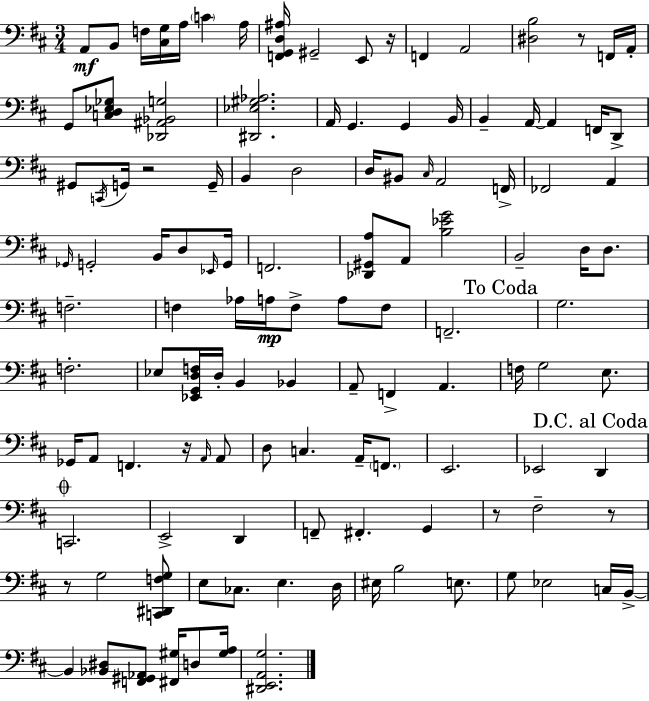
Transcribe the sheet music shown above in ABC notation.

X:1
T:
M:3/4
L:1/8
K:D clef=bass
!mf!A,, B,, =F,/2 [C,G,]/2 A,/2 =C2 A,/2 | [=F,,G,,D,^A,]/2 !tenuto!^G,,4 E,, z/2 | =F,,2 A,,4 | [^D,B,]4 z =F,,/2 .A,,/2 |
G,, [=C,D,_E,_G,] [_D,,^A,,_B,,=G,]4 | [^D,,_E,^G,_A,]6 | A,,/2 G,,3 G,,2 B,,/2 | !tenuto!B,,2 A,,/2- A,,2 =F,,/2 !accent!D,, |
^G,, {/=C,,/2} =G,,/2 z4 !tenuto!=G,,/2 | B,,2 D,4 | D,/2 ^B,, {C,/2} A,,4 !accent!=F,,/2 | _F,,4 A,,2 |
{_G,,/2} .=G,,4 B,,/2 D, {_E,,/2} =G,,/2 | =F,,6 | [_D,,^G,,A,] A,, [B,_E=G]4 | !tenuto!B,,4 D,/2 D,3/2 |
!tenuto!=F,6 | =F,2 _A,/2 !mp!=A,/2 !accent!=F, =A, =F, | !tenuto!=F,,6 "^To Coda"| G,6 |
.=F,6 | _E, [_E,,G,,D,=F,]/2 .D,/2 B,,2 _B,,2 | !tenuto!A,, !accent!=F,,2 A,,3 | =F,/2 G,4 E,3/2 |
_G,,/2 A,, =F,,3 z/2 {A,,/2} A,, | D, =C,3 !tenuto!A,,/2 =F,,3/2 | E,,6 | _E,,4 D,,2 "^D.C. al Coda"|
!coda!=C,,6 | !accent!E,,4 D,,2 | !tenuto!=F,, .^F,,3 G,,2 | z !tenuto!F,4 z |
z G,4 [=C,,^D,,=F,G,] | E, _C,3/2 E,3 D,/2 | ^E,/2 B,4 =E,3/2 | G, _E,4 =C,/2 !accent!B,,/2- |
B,,2 [_B,,^D,] [=F,,^G,,_A,,] [^F,,^G,]/2 =D, [^G,=A,]/2 | [^D,,E,,A,,G,]6 |]